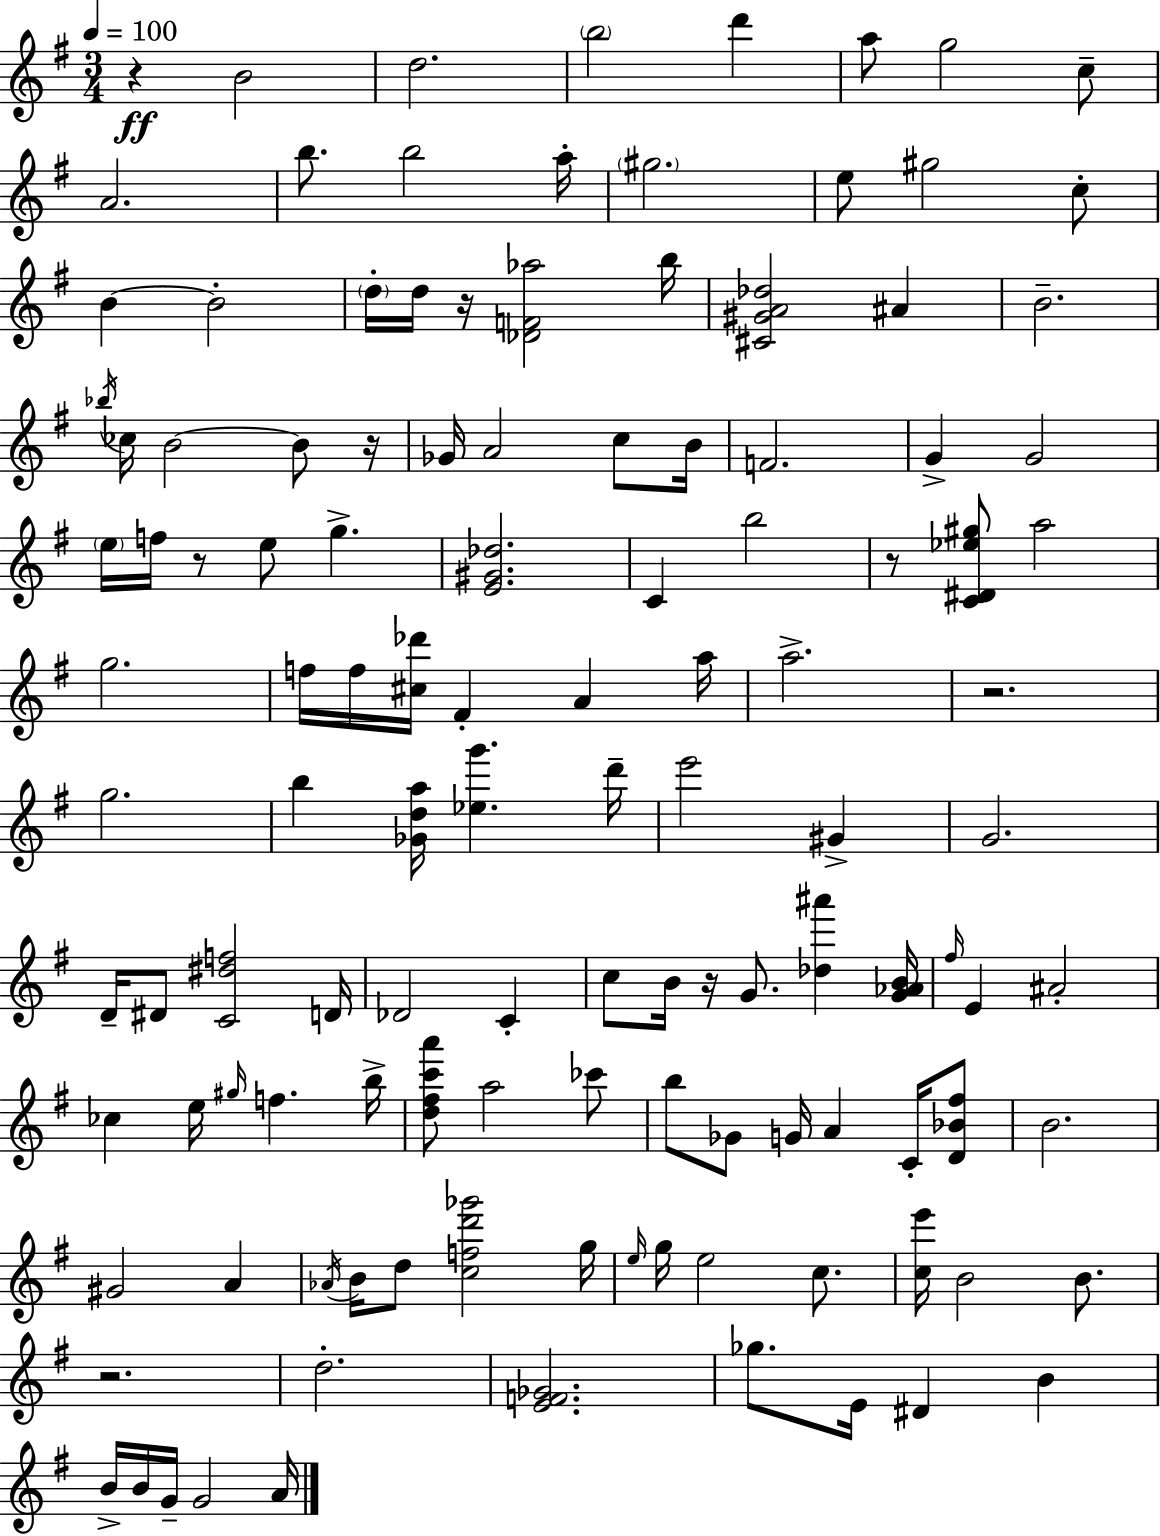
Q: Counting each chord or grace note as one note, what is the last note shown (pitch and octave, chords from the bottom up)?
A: A4